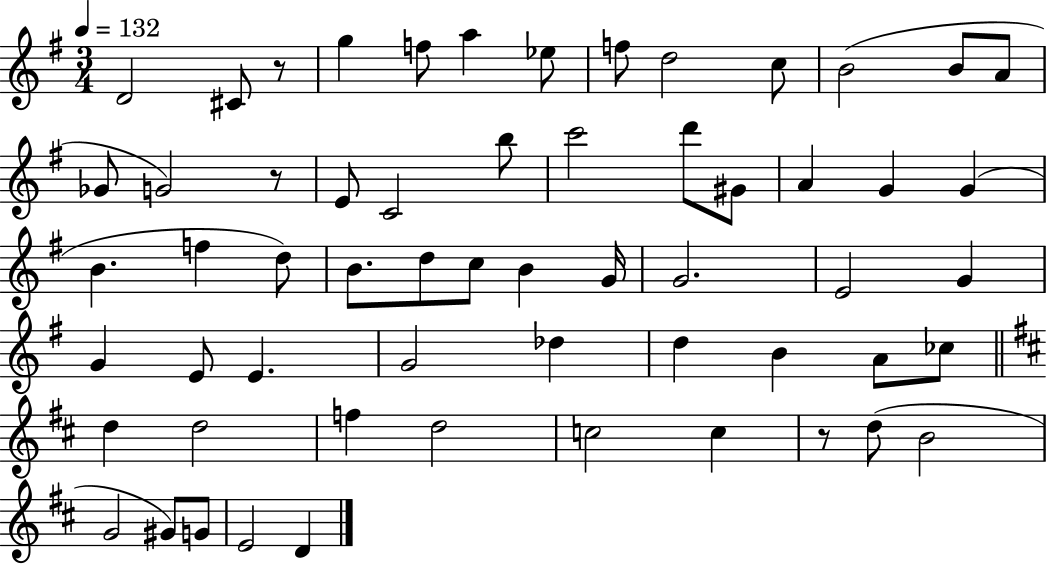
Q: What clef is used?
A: treble